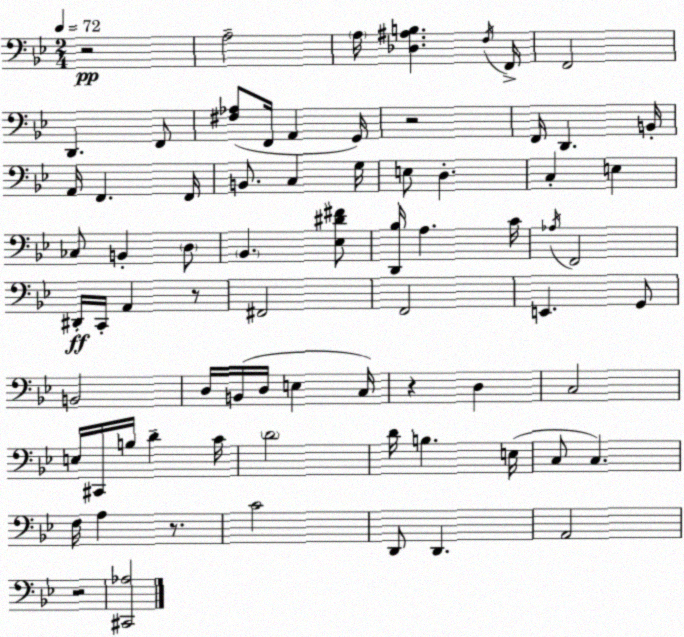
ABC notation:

X:1
T:
M:2/4
L:1/8
Q:1/4=72
K:Gm clef=bass
!pp!z4 | !tenuto!A,4 | A,/2 [_D,^A,=B,]3 {/F,/2} !accent!F,,/2 | F,,4 |
D,,3 F,, | ([^F,_A,] =F,,/2 =A,,2 G,,/2) | z4 | F,,/2 D,,3 .=B,,/2 |
A,,/2 F,,3 F,,/2 | =B,,3/2 C,2 G,/2 | =E, .D,3 | .C,2 =E,2 |
_C, .=B,,2 D, | B,,3 [E,^D^F] | [D,,B,]/2 A,3 C/2 | {/_A,/2} F,,4 |
!ff!.^D,,/2 .C,,/2 A,,2 z | ^F,,4 | F,,4 | =E,,3 G,, |
=B,,4 | D,/2 (=B,,/2 D,/2 =E,2 C,/2) | z2 D,2 | C,4 |
=E,/2 ^C,,/2 =B,/2 !tenuto!D2 =C/2 | D4 | D/2 =B,3 (=E,/2 | C, C,3) |
F,/2 A,2 z3/2 | C4 | D,, D,,3 | A,,4 |
z4 | [^C,,_A,]4 |]